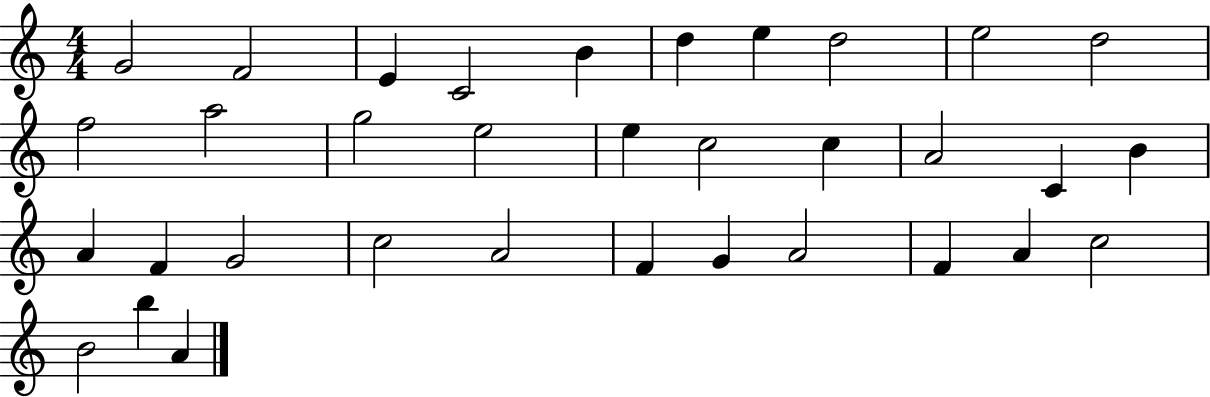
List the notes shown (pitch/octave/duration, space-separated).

G4/h F4/h E4/q C4/h B4/q D5/q E5/q D5/h E5/h D5/h F5/h A5/h G5/h E5/h E5/q C5/h C5/q A4/h C4/q B4/q A4/q F4/q G4/h C5/h A4/h F4/q G4/q A4/h F4/q A4/q C5/h B4/h B5/q A4/q